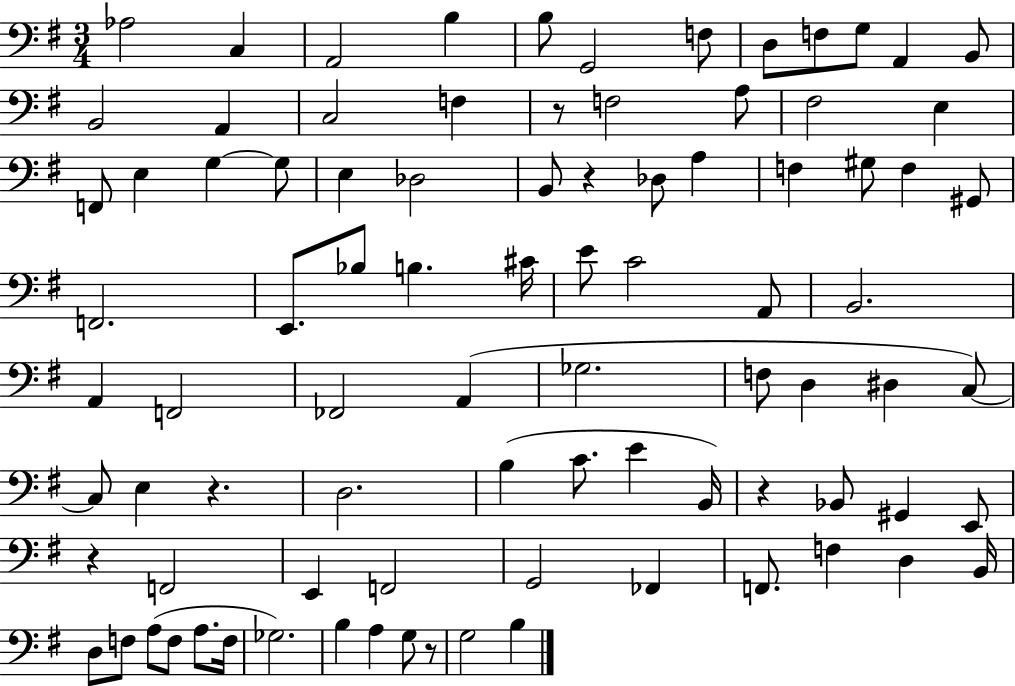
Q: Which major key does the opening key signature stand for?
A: G major